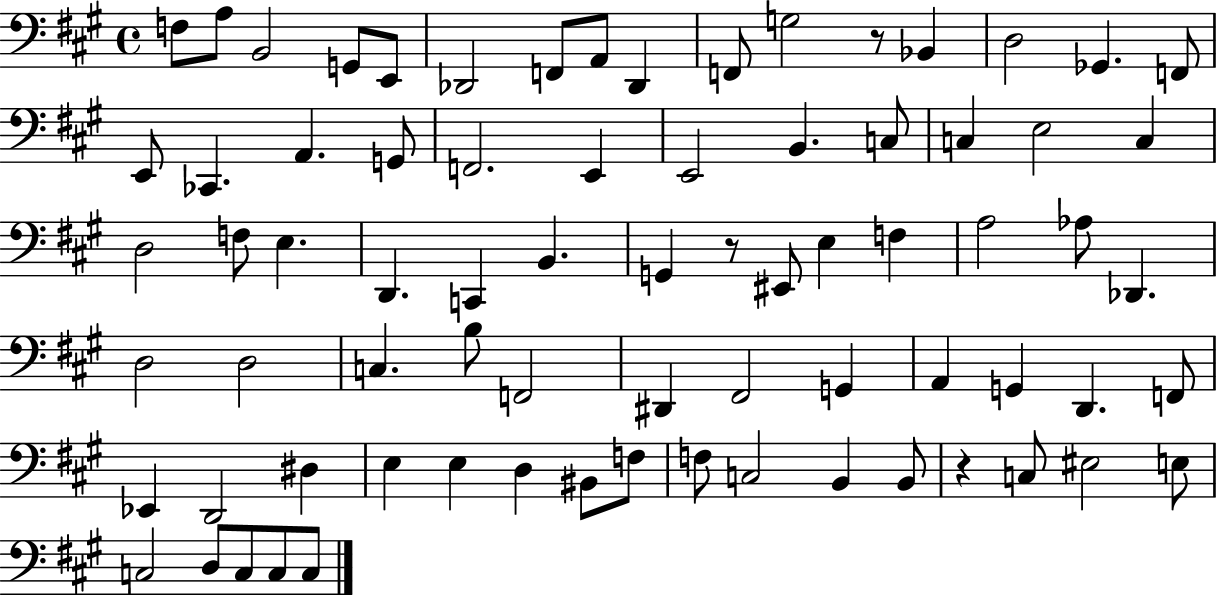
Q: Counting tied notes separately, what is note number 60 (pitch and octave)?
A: F3